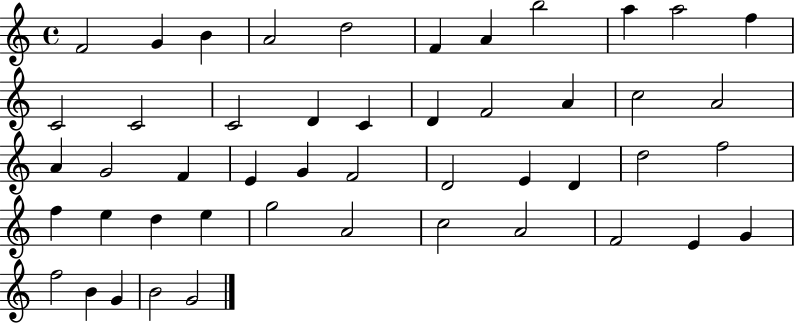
F4/h G4/q B4/q A4/h D5/h F4/q A4/q B5/h A5/q A5/h F5/q C4/h C4/h C4/h D4/q C4/q D4/q F4/h A4/q C5/h A4/h A4/q G4/h F4/q E4/q G4/q F4/h D4/h E4/q D4/q D5/h F5/h F5/q E5/q D5/q E5/q G5/h A4/h C5/h A4/h F4/h E4/q G4/q F5/h B4/q G4/q B4/h G4/h